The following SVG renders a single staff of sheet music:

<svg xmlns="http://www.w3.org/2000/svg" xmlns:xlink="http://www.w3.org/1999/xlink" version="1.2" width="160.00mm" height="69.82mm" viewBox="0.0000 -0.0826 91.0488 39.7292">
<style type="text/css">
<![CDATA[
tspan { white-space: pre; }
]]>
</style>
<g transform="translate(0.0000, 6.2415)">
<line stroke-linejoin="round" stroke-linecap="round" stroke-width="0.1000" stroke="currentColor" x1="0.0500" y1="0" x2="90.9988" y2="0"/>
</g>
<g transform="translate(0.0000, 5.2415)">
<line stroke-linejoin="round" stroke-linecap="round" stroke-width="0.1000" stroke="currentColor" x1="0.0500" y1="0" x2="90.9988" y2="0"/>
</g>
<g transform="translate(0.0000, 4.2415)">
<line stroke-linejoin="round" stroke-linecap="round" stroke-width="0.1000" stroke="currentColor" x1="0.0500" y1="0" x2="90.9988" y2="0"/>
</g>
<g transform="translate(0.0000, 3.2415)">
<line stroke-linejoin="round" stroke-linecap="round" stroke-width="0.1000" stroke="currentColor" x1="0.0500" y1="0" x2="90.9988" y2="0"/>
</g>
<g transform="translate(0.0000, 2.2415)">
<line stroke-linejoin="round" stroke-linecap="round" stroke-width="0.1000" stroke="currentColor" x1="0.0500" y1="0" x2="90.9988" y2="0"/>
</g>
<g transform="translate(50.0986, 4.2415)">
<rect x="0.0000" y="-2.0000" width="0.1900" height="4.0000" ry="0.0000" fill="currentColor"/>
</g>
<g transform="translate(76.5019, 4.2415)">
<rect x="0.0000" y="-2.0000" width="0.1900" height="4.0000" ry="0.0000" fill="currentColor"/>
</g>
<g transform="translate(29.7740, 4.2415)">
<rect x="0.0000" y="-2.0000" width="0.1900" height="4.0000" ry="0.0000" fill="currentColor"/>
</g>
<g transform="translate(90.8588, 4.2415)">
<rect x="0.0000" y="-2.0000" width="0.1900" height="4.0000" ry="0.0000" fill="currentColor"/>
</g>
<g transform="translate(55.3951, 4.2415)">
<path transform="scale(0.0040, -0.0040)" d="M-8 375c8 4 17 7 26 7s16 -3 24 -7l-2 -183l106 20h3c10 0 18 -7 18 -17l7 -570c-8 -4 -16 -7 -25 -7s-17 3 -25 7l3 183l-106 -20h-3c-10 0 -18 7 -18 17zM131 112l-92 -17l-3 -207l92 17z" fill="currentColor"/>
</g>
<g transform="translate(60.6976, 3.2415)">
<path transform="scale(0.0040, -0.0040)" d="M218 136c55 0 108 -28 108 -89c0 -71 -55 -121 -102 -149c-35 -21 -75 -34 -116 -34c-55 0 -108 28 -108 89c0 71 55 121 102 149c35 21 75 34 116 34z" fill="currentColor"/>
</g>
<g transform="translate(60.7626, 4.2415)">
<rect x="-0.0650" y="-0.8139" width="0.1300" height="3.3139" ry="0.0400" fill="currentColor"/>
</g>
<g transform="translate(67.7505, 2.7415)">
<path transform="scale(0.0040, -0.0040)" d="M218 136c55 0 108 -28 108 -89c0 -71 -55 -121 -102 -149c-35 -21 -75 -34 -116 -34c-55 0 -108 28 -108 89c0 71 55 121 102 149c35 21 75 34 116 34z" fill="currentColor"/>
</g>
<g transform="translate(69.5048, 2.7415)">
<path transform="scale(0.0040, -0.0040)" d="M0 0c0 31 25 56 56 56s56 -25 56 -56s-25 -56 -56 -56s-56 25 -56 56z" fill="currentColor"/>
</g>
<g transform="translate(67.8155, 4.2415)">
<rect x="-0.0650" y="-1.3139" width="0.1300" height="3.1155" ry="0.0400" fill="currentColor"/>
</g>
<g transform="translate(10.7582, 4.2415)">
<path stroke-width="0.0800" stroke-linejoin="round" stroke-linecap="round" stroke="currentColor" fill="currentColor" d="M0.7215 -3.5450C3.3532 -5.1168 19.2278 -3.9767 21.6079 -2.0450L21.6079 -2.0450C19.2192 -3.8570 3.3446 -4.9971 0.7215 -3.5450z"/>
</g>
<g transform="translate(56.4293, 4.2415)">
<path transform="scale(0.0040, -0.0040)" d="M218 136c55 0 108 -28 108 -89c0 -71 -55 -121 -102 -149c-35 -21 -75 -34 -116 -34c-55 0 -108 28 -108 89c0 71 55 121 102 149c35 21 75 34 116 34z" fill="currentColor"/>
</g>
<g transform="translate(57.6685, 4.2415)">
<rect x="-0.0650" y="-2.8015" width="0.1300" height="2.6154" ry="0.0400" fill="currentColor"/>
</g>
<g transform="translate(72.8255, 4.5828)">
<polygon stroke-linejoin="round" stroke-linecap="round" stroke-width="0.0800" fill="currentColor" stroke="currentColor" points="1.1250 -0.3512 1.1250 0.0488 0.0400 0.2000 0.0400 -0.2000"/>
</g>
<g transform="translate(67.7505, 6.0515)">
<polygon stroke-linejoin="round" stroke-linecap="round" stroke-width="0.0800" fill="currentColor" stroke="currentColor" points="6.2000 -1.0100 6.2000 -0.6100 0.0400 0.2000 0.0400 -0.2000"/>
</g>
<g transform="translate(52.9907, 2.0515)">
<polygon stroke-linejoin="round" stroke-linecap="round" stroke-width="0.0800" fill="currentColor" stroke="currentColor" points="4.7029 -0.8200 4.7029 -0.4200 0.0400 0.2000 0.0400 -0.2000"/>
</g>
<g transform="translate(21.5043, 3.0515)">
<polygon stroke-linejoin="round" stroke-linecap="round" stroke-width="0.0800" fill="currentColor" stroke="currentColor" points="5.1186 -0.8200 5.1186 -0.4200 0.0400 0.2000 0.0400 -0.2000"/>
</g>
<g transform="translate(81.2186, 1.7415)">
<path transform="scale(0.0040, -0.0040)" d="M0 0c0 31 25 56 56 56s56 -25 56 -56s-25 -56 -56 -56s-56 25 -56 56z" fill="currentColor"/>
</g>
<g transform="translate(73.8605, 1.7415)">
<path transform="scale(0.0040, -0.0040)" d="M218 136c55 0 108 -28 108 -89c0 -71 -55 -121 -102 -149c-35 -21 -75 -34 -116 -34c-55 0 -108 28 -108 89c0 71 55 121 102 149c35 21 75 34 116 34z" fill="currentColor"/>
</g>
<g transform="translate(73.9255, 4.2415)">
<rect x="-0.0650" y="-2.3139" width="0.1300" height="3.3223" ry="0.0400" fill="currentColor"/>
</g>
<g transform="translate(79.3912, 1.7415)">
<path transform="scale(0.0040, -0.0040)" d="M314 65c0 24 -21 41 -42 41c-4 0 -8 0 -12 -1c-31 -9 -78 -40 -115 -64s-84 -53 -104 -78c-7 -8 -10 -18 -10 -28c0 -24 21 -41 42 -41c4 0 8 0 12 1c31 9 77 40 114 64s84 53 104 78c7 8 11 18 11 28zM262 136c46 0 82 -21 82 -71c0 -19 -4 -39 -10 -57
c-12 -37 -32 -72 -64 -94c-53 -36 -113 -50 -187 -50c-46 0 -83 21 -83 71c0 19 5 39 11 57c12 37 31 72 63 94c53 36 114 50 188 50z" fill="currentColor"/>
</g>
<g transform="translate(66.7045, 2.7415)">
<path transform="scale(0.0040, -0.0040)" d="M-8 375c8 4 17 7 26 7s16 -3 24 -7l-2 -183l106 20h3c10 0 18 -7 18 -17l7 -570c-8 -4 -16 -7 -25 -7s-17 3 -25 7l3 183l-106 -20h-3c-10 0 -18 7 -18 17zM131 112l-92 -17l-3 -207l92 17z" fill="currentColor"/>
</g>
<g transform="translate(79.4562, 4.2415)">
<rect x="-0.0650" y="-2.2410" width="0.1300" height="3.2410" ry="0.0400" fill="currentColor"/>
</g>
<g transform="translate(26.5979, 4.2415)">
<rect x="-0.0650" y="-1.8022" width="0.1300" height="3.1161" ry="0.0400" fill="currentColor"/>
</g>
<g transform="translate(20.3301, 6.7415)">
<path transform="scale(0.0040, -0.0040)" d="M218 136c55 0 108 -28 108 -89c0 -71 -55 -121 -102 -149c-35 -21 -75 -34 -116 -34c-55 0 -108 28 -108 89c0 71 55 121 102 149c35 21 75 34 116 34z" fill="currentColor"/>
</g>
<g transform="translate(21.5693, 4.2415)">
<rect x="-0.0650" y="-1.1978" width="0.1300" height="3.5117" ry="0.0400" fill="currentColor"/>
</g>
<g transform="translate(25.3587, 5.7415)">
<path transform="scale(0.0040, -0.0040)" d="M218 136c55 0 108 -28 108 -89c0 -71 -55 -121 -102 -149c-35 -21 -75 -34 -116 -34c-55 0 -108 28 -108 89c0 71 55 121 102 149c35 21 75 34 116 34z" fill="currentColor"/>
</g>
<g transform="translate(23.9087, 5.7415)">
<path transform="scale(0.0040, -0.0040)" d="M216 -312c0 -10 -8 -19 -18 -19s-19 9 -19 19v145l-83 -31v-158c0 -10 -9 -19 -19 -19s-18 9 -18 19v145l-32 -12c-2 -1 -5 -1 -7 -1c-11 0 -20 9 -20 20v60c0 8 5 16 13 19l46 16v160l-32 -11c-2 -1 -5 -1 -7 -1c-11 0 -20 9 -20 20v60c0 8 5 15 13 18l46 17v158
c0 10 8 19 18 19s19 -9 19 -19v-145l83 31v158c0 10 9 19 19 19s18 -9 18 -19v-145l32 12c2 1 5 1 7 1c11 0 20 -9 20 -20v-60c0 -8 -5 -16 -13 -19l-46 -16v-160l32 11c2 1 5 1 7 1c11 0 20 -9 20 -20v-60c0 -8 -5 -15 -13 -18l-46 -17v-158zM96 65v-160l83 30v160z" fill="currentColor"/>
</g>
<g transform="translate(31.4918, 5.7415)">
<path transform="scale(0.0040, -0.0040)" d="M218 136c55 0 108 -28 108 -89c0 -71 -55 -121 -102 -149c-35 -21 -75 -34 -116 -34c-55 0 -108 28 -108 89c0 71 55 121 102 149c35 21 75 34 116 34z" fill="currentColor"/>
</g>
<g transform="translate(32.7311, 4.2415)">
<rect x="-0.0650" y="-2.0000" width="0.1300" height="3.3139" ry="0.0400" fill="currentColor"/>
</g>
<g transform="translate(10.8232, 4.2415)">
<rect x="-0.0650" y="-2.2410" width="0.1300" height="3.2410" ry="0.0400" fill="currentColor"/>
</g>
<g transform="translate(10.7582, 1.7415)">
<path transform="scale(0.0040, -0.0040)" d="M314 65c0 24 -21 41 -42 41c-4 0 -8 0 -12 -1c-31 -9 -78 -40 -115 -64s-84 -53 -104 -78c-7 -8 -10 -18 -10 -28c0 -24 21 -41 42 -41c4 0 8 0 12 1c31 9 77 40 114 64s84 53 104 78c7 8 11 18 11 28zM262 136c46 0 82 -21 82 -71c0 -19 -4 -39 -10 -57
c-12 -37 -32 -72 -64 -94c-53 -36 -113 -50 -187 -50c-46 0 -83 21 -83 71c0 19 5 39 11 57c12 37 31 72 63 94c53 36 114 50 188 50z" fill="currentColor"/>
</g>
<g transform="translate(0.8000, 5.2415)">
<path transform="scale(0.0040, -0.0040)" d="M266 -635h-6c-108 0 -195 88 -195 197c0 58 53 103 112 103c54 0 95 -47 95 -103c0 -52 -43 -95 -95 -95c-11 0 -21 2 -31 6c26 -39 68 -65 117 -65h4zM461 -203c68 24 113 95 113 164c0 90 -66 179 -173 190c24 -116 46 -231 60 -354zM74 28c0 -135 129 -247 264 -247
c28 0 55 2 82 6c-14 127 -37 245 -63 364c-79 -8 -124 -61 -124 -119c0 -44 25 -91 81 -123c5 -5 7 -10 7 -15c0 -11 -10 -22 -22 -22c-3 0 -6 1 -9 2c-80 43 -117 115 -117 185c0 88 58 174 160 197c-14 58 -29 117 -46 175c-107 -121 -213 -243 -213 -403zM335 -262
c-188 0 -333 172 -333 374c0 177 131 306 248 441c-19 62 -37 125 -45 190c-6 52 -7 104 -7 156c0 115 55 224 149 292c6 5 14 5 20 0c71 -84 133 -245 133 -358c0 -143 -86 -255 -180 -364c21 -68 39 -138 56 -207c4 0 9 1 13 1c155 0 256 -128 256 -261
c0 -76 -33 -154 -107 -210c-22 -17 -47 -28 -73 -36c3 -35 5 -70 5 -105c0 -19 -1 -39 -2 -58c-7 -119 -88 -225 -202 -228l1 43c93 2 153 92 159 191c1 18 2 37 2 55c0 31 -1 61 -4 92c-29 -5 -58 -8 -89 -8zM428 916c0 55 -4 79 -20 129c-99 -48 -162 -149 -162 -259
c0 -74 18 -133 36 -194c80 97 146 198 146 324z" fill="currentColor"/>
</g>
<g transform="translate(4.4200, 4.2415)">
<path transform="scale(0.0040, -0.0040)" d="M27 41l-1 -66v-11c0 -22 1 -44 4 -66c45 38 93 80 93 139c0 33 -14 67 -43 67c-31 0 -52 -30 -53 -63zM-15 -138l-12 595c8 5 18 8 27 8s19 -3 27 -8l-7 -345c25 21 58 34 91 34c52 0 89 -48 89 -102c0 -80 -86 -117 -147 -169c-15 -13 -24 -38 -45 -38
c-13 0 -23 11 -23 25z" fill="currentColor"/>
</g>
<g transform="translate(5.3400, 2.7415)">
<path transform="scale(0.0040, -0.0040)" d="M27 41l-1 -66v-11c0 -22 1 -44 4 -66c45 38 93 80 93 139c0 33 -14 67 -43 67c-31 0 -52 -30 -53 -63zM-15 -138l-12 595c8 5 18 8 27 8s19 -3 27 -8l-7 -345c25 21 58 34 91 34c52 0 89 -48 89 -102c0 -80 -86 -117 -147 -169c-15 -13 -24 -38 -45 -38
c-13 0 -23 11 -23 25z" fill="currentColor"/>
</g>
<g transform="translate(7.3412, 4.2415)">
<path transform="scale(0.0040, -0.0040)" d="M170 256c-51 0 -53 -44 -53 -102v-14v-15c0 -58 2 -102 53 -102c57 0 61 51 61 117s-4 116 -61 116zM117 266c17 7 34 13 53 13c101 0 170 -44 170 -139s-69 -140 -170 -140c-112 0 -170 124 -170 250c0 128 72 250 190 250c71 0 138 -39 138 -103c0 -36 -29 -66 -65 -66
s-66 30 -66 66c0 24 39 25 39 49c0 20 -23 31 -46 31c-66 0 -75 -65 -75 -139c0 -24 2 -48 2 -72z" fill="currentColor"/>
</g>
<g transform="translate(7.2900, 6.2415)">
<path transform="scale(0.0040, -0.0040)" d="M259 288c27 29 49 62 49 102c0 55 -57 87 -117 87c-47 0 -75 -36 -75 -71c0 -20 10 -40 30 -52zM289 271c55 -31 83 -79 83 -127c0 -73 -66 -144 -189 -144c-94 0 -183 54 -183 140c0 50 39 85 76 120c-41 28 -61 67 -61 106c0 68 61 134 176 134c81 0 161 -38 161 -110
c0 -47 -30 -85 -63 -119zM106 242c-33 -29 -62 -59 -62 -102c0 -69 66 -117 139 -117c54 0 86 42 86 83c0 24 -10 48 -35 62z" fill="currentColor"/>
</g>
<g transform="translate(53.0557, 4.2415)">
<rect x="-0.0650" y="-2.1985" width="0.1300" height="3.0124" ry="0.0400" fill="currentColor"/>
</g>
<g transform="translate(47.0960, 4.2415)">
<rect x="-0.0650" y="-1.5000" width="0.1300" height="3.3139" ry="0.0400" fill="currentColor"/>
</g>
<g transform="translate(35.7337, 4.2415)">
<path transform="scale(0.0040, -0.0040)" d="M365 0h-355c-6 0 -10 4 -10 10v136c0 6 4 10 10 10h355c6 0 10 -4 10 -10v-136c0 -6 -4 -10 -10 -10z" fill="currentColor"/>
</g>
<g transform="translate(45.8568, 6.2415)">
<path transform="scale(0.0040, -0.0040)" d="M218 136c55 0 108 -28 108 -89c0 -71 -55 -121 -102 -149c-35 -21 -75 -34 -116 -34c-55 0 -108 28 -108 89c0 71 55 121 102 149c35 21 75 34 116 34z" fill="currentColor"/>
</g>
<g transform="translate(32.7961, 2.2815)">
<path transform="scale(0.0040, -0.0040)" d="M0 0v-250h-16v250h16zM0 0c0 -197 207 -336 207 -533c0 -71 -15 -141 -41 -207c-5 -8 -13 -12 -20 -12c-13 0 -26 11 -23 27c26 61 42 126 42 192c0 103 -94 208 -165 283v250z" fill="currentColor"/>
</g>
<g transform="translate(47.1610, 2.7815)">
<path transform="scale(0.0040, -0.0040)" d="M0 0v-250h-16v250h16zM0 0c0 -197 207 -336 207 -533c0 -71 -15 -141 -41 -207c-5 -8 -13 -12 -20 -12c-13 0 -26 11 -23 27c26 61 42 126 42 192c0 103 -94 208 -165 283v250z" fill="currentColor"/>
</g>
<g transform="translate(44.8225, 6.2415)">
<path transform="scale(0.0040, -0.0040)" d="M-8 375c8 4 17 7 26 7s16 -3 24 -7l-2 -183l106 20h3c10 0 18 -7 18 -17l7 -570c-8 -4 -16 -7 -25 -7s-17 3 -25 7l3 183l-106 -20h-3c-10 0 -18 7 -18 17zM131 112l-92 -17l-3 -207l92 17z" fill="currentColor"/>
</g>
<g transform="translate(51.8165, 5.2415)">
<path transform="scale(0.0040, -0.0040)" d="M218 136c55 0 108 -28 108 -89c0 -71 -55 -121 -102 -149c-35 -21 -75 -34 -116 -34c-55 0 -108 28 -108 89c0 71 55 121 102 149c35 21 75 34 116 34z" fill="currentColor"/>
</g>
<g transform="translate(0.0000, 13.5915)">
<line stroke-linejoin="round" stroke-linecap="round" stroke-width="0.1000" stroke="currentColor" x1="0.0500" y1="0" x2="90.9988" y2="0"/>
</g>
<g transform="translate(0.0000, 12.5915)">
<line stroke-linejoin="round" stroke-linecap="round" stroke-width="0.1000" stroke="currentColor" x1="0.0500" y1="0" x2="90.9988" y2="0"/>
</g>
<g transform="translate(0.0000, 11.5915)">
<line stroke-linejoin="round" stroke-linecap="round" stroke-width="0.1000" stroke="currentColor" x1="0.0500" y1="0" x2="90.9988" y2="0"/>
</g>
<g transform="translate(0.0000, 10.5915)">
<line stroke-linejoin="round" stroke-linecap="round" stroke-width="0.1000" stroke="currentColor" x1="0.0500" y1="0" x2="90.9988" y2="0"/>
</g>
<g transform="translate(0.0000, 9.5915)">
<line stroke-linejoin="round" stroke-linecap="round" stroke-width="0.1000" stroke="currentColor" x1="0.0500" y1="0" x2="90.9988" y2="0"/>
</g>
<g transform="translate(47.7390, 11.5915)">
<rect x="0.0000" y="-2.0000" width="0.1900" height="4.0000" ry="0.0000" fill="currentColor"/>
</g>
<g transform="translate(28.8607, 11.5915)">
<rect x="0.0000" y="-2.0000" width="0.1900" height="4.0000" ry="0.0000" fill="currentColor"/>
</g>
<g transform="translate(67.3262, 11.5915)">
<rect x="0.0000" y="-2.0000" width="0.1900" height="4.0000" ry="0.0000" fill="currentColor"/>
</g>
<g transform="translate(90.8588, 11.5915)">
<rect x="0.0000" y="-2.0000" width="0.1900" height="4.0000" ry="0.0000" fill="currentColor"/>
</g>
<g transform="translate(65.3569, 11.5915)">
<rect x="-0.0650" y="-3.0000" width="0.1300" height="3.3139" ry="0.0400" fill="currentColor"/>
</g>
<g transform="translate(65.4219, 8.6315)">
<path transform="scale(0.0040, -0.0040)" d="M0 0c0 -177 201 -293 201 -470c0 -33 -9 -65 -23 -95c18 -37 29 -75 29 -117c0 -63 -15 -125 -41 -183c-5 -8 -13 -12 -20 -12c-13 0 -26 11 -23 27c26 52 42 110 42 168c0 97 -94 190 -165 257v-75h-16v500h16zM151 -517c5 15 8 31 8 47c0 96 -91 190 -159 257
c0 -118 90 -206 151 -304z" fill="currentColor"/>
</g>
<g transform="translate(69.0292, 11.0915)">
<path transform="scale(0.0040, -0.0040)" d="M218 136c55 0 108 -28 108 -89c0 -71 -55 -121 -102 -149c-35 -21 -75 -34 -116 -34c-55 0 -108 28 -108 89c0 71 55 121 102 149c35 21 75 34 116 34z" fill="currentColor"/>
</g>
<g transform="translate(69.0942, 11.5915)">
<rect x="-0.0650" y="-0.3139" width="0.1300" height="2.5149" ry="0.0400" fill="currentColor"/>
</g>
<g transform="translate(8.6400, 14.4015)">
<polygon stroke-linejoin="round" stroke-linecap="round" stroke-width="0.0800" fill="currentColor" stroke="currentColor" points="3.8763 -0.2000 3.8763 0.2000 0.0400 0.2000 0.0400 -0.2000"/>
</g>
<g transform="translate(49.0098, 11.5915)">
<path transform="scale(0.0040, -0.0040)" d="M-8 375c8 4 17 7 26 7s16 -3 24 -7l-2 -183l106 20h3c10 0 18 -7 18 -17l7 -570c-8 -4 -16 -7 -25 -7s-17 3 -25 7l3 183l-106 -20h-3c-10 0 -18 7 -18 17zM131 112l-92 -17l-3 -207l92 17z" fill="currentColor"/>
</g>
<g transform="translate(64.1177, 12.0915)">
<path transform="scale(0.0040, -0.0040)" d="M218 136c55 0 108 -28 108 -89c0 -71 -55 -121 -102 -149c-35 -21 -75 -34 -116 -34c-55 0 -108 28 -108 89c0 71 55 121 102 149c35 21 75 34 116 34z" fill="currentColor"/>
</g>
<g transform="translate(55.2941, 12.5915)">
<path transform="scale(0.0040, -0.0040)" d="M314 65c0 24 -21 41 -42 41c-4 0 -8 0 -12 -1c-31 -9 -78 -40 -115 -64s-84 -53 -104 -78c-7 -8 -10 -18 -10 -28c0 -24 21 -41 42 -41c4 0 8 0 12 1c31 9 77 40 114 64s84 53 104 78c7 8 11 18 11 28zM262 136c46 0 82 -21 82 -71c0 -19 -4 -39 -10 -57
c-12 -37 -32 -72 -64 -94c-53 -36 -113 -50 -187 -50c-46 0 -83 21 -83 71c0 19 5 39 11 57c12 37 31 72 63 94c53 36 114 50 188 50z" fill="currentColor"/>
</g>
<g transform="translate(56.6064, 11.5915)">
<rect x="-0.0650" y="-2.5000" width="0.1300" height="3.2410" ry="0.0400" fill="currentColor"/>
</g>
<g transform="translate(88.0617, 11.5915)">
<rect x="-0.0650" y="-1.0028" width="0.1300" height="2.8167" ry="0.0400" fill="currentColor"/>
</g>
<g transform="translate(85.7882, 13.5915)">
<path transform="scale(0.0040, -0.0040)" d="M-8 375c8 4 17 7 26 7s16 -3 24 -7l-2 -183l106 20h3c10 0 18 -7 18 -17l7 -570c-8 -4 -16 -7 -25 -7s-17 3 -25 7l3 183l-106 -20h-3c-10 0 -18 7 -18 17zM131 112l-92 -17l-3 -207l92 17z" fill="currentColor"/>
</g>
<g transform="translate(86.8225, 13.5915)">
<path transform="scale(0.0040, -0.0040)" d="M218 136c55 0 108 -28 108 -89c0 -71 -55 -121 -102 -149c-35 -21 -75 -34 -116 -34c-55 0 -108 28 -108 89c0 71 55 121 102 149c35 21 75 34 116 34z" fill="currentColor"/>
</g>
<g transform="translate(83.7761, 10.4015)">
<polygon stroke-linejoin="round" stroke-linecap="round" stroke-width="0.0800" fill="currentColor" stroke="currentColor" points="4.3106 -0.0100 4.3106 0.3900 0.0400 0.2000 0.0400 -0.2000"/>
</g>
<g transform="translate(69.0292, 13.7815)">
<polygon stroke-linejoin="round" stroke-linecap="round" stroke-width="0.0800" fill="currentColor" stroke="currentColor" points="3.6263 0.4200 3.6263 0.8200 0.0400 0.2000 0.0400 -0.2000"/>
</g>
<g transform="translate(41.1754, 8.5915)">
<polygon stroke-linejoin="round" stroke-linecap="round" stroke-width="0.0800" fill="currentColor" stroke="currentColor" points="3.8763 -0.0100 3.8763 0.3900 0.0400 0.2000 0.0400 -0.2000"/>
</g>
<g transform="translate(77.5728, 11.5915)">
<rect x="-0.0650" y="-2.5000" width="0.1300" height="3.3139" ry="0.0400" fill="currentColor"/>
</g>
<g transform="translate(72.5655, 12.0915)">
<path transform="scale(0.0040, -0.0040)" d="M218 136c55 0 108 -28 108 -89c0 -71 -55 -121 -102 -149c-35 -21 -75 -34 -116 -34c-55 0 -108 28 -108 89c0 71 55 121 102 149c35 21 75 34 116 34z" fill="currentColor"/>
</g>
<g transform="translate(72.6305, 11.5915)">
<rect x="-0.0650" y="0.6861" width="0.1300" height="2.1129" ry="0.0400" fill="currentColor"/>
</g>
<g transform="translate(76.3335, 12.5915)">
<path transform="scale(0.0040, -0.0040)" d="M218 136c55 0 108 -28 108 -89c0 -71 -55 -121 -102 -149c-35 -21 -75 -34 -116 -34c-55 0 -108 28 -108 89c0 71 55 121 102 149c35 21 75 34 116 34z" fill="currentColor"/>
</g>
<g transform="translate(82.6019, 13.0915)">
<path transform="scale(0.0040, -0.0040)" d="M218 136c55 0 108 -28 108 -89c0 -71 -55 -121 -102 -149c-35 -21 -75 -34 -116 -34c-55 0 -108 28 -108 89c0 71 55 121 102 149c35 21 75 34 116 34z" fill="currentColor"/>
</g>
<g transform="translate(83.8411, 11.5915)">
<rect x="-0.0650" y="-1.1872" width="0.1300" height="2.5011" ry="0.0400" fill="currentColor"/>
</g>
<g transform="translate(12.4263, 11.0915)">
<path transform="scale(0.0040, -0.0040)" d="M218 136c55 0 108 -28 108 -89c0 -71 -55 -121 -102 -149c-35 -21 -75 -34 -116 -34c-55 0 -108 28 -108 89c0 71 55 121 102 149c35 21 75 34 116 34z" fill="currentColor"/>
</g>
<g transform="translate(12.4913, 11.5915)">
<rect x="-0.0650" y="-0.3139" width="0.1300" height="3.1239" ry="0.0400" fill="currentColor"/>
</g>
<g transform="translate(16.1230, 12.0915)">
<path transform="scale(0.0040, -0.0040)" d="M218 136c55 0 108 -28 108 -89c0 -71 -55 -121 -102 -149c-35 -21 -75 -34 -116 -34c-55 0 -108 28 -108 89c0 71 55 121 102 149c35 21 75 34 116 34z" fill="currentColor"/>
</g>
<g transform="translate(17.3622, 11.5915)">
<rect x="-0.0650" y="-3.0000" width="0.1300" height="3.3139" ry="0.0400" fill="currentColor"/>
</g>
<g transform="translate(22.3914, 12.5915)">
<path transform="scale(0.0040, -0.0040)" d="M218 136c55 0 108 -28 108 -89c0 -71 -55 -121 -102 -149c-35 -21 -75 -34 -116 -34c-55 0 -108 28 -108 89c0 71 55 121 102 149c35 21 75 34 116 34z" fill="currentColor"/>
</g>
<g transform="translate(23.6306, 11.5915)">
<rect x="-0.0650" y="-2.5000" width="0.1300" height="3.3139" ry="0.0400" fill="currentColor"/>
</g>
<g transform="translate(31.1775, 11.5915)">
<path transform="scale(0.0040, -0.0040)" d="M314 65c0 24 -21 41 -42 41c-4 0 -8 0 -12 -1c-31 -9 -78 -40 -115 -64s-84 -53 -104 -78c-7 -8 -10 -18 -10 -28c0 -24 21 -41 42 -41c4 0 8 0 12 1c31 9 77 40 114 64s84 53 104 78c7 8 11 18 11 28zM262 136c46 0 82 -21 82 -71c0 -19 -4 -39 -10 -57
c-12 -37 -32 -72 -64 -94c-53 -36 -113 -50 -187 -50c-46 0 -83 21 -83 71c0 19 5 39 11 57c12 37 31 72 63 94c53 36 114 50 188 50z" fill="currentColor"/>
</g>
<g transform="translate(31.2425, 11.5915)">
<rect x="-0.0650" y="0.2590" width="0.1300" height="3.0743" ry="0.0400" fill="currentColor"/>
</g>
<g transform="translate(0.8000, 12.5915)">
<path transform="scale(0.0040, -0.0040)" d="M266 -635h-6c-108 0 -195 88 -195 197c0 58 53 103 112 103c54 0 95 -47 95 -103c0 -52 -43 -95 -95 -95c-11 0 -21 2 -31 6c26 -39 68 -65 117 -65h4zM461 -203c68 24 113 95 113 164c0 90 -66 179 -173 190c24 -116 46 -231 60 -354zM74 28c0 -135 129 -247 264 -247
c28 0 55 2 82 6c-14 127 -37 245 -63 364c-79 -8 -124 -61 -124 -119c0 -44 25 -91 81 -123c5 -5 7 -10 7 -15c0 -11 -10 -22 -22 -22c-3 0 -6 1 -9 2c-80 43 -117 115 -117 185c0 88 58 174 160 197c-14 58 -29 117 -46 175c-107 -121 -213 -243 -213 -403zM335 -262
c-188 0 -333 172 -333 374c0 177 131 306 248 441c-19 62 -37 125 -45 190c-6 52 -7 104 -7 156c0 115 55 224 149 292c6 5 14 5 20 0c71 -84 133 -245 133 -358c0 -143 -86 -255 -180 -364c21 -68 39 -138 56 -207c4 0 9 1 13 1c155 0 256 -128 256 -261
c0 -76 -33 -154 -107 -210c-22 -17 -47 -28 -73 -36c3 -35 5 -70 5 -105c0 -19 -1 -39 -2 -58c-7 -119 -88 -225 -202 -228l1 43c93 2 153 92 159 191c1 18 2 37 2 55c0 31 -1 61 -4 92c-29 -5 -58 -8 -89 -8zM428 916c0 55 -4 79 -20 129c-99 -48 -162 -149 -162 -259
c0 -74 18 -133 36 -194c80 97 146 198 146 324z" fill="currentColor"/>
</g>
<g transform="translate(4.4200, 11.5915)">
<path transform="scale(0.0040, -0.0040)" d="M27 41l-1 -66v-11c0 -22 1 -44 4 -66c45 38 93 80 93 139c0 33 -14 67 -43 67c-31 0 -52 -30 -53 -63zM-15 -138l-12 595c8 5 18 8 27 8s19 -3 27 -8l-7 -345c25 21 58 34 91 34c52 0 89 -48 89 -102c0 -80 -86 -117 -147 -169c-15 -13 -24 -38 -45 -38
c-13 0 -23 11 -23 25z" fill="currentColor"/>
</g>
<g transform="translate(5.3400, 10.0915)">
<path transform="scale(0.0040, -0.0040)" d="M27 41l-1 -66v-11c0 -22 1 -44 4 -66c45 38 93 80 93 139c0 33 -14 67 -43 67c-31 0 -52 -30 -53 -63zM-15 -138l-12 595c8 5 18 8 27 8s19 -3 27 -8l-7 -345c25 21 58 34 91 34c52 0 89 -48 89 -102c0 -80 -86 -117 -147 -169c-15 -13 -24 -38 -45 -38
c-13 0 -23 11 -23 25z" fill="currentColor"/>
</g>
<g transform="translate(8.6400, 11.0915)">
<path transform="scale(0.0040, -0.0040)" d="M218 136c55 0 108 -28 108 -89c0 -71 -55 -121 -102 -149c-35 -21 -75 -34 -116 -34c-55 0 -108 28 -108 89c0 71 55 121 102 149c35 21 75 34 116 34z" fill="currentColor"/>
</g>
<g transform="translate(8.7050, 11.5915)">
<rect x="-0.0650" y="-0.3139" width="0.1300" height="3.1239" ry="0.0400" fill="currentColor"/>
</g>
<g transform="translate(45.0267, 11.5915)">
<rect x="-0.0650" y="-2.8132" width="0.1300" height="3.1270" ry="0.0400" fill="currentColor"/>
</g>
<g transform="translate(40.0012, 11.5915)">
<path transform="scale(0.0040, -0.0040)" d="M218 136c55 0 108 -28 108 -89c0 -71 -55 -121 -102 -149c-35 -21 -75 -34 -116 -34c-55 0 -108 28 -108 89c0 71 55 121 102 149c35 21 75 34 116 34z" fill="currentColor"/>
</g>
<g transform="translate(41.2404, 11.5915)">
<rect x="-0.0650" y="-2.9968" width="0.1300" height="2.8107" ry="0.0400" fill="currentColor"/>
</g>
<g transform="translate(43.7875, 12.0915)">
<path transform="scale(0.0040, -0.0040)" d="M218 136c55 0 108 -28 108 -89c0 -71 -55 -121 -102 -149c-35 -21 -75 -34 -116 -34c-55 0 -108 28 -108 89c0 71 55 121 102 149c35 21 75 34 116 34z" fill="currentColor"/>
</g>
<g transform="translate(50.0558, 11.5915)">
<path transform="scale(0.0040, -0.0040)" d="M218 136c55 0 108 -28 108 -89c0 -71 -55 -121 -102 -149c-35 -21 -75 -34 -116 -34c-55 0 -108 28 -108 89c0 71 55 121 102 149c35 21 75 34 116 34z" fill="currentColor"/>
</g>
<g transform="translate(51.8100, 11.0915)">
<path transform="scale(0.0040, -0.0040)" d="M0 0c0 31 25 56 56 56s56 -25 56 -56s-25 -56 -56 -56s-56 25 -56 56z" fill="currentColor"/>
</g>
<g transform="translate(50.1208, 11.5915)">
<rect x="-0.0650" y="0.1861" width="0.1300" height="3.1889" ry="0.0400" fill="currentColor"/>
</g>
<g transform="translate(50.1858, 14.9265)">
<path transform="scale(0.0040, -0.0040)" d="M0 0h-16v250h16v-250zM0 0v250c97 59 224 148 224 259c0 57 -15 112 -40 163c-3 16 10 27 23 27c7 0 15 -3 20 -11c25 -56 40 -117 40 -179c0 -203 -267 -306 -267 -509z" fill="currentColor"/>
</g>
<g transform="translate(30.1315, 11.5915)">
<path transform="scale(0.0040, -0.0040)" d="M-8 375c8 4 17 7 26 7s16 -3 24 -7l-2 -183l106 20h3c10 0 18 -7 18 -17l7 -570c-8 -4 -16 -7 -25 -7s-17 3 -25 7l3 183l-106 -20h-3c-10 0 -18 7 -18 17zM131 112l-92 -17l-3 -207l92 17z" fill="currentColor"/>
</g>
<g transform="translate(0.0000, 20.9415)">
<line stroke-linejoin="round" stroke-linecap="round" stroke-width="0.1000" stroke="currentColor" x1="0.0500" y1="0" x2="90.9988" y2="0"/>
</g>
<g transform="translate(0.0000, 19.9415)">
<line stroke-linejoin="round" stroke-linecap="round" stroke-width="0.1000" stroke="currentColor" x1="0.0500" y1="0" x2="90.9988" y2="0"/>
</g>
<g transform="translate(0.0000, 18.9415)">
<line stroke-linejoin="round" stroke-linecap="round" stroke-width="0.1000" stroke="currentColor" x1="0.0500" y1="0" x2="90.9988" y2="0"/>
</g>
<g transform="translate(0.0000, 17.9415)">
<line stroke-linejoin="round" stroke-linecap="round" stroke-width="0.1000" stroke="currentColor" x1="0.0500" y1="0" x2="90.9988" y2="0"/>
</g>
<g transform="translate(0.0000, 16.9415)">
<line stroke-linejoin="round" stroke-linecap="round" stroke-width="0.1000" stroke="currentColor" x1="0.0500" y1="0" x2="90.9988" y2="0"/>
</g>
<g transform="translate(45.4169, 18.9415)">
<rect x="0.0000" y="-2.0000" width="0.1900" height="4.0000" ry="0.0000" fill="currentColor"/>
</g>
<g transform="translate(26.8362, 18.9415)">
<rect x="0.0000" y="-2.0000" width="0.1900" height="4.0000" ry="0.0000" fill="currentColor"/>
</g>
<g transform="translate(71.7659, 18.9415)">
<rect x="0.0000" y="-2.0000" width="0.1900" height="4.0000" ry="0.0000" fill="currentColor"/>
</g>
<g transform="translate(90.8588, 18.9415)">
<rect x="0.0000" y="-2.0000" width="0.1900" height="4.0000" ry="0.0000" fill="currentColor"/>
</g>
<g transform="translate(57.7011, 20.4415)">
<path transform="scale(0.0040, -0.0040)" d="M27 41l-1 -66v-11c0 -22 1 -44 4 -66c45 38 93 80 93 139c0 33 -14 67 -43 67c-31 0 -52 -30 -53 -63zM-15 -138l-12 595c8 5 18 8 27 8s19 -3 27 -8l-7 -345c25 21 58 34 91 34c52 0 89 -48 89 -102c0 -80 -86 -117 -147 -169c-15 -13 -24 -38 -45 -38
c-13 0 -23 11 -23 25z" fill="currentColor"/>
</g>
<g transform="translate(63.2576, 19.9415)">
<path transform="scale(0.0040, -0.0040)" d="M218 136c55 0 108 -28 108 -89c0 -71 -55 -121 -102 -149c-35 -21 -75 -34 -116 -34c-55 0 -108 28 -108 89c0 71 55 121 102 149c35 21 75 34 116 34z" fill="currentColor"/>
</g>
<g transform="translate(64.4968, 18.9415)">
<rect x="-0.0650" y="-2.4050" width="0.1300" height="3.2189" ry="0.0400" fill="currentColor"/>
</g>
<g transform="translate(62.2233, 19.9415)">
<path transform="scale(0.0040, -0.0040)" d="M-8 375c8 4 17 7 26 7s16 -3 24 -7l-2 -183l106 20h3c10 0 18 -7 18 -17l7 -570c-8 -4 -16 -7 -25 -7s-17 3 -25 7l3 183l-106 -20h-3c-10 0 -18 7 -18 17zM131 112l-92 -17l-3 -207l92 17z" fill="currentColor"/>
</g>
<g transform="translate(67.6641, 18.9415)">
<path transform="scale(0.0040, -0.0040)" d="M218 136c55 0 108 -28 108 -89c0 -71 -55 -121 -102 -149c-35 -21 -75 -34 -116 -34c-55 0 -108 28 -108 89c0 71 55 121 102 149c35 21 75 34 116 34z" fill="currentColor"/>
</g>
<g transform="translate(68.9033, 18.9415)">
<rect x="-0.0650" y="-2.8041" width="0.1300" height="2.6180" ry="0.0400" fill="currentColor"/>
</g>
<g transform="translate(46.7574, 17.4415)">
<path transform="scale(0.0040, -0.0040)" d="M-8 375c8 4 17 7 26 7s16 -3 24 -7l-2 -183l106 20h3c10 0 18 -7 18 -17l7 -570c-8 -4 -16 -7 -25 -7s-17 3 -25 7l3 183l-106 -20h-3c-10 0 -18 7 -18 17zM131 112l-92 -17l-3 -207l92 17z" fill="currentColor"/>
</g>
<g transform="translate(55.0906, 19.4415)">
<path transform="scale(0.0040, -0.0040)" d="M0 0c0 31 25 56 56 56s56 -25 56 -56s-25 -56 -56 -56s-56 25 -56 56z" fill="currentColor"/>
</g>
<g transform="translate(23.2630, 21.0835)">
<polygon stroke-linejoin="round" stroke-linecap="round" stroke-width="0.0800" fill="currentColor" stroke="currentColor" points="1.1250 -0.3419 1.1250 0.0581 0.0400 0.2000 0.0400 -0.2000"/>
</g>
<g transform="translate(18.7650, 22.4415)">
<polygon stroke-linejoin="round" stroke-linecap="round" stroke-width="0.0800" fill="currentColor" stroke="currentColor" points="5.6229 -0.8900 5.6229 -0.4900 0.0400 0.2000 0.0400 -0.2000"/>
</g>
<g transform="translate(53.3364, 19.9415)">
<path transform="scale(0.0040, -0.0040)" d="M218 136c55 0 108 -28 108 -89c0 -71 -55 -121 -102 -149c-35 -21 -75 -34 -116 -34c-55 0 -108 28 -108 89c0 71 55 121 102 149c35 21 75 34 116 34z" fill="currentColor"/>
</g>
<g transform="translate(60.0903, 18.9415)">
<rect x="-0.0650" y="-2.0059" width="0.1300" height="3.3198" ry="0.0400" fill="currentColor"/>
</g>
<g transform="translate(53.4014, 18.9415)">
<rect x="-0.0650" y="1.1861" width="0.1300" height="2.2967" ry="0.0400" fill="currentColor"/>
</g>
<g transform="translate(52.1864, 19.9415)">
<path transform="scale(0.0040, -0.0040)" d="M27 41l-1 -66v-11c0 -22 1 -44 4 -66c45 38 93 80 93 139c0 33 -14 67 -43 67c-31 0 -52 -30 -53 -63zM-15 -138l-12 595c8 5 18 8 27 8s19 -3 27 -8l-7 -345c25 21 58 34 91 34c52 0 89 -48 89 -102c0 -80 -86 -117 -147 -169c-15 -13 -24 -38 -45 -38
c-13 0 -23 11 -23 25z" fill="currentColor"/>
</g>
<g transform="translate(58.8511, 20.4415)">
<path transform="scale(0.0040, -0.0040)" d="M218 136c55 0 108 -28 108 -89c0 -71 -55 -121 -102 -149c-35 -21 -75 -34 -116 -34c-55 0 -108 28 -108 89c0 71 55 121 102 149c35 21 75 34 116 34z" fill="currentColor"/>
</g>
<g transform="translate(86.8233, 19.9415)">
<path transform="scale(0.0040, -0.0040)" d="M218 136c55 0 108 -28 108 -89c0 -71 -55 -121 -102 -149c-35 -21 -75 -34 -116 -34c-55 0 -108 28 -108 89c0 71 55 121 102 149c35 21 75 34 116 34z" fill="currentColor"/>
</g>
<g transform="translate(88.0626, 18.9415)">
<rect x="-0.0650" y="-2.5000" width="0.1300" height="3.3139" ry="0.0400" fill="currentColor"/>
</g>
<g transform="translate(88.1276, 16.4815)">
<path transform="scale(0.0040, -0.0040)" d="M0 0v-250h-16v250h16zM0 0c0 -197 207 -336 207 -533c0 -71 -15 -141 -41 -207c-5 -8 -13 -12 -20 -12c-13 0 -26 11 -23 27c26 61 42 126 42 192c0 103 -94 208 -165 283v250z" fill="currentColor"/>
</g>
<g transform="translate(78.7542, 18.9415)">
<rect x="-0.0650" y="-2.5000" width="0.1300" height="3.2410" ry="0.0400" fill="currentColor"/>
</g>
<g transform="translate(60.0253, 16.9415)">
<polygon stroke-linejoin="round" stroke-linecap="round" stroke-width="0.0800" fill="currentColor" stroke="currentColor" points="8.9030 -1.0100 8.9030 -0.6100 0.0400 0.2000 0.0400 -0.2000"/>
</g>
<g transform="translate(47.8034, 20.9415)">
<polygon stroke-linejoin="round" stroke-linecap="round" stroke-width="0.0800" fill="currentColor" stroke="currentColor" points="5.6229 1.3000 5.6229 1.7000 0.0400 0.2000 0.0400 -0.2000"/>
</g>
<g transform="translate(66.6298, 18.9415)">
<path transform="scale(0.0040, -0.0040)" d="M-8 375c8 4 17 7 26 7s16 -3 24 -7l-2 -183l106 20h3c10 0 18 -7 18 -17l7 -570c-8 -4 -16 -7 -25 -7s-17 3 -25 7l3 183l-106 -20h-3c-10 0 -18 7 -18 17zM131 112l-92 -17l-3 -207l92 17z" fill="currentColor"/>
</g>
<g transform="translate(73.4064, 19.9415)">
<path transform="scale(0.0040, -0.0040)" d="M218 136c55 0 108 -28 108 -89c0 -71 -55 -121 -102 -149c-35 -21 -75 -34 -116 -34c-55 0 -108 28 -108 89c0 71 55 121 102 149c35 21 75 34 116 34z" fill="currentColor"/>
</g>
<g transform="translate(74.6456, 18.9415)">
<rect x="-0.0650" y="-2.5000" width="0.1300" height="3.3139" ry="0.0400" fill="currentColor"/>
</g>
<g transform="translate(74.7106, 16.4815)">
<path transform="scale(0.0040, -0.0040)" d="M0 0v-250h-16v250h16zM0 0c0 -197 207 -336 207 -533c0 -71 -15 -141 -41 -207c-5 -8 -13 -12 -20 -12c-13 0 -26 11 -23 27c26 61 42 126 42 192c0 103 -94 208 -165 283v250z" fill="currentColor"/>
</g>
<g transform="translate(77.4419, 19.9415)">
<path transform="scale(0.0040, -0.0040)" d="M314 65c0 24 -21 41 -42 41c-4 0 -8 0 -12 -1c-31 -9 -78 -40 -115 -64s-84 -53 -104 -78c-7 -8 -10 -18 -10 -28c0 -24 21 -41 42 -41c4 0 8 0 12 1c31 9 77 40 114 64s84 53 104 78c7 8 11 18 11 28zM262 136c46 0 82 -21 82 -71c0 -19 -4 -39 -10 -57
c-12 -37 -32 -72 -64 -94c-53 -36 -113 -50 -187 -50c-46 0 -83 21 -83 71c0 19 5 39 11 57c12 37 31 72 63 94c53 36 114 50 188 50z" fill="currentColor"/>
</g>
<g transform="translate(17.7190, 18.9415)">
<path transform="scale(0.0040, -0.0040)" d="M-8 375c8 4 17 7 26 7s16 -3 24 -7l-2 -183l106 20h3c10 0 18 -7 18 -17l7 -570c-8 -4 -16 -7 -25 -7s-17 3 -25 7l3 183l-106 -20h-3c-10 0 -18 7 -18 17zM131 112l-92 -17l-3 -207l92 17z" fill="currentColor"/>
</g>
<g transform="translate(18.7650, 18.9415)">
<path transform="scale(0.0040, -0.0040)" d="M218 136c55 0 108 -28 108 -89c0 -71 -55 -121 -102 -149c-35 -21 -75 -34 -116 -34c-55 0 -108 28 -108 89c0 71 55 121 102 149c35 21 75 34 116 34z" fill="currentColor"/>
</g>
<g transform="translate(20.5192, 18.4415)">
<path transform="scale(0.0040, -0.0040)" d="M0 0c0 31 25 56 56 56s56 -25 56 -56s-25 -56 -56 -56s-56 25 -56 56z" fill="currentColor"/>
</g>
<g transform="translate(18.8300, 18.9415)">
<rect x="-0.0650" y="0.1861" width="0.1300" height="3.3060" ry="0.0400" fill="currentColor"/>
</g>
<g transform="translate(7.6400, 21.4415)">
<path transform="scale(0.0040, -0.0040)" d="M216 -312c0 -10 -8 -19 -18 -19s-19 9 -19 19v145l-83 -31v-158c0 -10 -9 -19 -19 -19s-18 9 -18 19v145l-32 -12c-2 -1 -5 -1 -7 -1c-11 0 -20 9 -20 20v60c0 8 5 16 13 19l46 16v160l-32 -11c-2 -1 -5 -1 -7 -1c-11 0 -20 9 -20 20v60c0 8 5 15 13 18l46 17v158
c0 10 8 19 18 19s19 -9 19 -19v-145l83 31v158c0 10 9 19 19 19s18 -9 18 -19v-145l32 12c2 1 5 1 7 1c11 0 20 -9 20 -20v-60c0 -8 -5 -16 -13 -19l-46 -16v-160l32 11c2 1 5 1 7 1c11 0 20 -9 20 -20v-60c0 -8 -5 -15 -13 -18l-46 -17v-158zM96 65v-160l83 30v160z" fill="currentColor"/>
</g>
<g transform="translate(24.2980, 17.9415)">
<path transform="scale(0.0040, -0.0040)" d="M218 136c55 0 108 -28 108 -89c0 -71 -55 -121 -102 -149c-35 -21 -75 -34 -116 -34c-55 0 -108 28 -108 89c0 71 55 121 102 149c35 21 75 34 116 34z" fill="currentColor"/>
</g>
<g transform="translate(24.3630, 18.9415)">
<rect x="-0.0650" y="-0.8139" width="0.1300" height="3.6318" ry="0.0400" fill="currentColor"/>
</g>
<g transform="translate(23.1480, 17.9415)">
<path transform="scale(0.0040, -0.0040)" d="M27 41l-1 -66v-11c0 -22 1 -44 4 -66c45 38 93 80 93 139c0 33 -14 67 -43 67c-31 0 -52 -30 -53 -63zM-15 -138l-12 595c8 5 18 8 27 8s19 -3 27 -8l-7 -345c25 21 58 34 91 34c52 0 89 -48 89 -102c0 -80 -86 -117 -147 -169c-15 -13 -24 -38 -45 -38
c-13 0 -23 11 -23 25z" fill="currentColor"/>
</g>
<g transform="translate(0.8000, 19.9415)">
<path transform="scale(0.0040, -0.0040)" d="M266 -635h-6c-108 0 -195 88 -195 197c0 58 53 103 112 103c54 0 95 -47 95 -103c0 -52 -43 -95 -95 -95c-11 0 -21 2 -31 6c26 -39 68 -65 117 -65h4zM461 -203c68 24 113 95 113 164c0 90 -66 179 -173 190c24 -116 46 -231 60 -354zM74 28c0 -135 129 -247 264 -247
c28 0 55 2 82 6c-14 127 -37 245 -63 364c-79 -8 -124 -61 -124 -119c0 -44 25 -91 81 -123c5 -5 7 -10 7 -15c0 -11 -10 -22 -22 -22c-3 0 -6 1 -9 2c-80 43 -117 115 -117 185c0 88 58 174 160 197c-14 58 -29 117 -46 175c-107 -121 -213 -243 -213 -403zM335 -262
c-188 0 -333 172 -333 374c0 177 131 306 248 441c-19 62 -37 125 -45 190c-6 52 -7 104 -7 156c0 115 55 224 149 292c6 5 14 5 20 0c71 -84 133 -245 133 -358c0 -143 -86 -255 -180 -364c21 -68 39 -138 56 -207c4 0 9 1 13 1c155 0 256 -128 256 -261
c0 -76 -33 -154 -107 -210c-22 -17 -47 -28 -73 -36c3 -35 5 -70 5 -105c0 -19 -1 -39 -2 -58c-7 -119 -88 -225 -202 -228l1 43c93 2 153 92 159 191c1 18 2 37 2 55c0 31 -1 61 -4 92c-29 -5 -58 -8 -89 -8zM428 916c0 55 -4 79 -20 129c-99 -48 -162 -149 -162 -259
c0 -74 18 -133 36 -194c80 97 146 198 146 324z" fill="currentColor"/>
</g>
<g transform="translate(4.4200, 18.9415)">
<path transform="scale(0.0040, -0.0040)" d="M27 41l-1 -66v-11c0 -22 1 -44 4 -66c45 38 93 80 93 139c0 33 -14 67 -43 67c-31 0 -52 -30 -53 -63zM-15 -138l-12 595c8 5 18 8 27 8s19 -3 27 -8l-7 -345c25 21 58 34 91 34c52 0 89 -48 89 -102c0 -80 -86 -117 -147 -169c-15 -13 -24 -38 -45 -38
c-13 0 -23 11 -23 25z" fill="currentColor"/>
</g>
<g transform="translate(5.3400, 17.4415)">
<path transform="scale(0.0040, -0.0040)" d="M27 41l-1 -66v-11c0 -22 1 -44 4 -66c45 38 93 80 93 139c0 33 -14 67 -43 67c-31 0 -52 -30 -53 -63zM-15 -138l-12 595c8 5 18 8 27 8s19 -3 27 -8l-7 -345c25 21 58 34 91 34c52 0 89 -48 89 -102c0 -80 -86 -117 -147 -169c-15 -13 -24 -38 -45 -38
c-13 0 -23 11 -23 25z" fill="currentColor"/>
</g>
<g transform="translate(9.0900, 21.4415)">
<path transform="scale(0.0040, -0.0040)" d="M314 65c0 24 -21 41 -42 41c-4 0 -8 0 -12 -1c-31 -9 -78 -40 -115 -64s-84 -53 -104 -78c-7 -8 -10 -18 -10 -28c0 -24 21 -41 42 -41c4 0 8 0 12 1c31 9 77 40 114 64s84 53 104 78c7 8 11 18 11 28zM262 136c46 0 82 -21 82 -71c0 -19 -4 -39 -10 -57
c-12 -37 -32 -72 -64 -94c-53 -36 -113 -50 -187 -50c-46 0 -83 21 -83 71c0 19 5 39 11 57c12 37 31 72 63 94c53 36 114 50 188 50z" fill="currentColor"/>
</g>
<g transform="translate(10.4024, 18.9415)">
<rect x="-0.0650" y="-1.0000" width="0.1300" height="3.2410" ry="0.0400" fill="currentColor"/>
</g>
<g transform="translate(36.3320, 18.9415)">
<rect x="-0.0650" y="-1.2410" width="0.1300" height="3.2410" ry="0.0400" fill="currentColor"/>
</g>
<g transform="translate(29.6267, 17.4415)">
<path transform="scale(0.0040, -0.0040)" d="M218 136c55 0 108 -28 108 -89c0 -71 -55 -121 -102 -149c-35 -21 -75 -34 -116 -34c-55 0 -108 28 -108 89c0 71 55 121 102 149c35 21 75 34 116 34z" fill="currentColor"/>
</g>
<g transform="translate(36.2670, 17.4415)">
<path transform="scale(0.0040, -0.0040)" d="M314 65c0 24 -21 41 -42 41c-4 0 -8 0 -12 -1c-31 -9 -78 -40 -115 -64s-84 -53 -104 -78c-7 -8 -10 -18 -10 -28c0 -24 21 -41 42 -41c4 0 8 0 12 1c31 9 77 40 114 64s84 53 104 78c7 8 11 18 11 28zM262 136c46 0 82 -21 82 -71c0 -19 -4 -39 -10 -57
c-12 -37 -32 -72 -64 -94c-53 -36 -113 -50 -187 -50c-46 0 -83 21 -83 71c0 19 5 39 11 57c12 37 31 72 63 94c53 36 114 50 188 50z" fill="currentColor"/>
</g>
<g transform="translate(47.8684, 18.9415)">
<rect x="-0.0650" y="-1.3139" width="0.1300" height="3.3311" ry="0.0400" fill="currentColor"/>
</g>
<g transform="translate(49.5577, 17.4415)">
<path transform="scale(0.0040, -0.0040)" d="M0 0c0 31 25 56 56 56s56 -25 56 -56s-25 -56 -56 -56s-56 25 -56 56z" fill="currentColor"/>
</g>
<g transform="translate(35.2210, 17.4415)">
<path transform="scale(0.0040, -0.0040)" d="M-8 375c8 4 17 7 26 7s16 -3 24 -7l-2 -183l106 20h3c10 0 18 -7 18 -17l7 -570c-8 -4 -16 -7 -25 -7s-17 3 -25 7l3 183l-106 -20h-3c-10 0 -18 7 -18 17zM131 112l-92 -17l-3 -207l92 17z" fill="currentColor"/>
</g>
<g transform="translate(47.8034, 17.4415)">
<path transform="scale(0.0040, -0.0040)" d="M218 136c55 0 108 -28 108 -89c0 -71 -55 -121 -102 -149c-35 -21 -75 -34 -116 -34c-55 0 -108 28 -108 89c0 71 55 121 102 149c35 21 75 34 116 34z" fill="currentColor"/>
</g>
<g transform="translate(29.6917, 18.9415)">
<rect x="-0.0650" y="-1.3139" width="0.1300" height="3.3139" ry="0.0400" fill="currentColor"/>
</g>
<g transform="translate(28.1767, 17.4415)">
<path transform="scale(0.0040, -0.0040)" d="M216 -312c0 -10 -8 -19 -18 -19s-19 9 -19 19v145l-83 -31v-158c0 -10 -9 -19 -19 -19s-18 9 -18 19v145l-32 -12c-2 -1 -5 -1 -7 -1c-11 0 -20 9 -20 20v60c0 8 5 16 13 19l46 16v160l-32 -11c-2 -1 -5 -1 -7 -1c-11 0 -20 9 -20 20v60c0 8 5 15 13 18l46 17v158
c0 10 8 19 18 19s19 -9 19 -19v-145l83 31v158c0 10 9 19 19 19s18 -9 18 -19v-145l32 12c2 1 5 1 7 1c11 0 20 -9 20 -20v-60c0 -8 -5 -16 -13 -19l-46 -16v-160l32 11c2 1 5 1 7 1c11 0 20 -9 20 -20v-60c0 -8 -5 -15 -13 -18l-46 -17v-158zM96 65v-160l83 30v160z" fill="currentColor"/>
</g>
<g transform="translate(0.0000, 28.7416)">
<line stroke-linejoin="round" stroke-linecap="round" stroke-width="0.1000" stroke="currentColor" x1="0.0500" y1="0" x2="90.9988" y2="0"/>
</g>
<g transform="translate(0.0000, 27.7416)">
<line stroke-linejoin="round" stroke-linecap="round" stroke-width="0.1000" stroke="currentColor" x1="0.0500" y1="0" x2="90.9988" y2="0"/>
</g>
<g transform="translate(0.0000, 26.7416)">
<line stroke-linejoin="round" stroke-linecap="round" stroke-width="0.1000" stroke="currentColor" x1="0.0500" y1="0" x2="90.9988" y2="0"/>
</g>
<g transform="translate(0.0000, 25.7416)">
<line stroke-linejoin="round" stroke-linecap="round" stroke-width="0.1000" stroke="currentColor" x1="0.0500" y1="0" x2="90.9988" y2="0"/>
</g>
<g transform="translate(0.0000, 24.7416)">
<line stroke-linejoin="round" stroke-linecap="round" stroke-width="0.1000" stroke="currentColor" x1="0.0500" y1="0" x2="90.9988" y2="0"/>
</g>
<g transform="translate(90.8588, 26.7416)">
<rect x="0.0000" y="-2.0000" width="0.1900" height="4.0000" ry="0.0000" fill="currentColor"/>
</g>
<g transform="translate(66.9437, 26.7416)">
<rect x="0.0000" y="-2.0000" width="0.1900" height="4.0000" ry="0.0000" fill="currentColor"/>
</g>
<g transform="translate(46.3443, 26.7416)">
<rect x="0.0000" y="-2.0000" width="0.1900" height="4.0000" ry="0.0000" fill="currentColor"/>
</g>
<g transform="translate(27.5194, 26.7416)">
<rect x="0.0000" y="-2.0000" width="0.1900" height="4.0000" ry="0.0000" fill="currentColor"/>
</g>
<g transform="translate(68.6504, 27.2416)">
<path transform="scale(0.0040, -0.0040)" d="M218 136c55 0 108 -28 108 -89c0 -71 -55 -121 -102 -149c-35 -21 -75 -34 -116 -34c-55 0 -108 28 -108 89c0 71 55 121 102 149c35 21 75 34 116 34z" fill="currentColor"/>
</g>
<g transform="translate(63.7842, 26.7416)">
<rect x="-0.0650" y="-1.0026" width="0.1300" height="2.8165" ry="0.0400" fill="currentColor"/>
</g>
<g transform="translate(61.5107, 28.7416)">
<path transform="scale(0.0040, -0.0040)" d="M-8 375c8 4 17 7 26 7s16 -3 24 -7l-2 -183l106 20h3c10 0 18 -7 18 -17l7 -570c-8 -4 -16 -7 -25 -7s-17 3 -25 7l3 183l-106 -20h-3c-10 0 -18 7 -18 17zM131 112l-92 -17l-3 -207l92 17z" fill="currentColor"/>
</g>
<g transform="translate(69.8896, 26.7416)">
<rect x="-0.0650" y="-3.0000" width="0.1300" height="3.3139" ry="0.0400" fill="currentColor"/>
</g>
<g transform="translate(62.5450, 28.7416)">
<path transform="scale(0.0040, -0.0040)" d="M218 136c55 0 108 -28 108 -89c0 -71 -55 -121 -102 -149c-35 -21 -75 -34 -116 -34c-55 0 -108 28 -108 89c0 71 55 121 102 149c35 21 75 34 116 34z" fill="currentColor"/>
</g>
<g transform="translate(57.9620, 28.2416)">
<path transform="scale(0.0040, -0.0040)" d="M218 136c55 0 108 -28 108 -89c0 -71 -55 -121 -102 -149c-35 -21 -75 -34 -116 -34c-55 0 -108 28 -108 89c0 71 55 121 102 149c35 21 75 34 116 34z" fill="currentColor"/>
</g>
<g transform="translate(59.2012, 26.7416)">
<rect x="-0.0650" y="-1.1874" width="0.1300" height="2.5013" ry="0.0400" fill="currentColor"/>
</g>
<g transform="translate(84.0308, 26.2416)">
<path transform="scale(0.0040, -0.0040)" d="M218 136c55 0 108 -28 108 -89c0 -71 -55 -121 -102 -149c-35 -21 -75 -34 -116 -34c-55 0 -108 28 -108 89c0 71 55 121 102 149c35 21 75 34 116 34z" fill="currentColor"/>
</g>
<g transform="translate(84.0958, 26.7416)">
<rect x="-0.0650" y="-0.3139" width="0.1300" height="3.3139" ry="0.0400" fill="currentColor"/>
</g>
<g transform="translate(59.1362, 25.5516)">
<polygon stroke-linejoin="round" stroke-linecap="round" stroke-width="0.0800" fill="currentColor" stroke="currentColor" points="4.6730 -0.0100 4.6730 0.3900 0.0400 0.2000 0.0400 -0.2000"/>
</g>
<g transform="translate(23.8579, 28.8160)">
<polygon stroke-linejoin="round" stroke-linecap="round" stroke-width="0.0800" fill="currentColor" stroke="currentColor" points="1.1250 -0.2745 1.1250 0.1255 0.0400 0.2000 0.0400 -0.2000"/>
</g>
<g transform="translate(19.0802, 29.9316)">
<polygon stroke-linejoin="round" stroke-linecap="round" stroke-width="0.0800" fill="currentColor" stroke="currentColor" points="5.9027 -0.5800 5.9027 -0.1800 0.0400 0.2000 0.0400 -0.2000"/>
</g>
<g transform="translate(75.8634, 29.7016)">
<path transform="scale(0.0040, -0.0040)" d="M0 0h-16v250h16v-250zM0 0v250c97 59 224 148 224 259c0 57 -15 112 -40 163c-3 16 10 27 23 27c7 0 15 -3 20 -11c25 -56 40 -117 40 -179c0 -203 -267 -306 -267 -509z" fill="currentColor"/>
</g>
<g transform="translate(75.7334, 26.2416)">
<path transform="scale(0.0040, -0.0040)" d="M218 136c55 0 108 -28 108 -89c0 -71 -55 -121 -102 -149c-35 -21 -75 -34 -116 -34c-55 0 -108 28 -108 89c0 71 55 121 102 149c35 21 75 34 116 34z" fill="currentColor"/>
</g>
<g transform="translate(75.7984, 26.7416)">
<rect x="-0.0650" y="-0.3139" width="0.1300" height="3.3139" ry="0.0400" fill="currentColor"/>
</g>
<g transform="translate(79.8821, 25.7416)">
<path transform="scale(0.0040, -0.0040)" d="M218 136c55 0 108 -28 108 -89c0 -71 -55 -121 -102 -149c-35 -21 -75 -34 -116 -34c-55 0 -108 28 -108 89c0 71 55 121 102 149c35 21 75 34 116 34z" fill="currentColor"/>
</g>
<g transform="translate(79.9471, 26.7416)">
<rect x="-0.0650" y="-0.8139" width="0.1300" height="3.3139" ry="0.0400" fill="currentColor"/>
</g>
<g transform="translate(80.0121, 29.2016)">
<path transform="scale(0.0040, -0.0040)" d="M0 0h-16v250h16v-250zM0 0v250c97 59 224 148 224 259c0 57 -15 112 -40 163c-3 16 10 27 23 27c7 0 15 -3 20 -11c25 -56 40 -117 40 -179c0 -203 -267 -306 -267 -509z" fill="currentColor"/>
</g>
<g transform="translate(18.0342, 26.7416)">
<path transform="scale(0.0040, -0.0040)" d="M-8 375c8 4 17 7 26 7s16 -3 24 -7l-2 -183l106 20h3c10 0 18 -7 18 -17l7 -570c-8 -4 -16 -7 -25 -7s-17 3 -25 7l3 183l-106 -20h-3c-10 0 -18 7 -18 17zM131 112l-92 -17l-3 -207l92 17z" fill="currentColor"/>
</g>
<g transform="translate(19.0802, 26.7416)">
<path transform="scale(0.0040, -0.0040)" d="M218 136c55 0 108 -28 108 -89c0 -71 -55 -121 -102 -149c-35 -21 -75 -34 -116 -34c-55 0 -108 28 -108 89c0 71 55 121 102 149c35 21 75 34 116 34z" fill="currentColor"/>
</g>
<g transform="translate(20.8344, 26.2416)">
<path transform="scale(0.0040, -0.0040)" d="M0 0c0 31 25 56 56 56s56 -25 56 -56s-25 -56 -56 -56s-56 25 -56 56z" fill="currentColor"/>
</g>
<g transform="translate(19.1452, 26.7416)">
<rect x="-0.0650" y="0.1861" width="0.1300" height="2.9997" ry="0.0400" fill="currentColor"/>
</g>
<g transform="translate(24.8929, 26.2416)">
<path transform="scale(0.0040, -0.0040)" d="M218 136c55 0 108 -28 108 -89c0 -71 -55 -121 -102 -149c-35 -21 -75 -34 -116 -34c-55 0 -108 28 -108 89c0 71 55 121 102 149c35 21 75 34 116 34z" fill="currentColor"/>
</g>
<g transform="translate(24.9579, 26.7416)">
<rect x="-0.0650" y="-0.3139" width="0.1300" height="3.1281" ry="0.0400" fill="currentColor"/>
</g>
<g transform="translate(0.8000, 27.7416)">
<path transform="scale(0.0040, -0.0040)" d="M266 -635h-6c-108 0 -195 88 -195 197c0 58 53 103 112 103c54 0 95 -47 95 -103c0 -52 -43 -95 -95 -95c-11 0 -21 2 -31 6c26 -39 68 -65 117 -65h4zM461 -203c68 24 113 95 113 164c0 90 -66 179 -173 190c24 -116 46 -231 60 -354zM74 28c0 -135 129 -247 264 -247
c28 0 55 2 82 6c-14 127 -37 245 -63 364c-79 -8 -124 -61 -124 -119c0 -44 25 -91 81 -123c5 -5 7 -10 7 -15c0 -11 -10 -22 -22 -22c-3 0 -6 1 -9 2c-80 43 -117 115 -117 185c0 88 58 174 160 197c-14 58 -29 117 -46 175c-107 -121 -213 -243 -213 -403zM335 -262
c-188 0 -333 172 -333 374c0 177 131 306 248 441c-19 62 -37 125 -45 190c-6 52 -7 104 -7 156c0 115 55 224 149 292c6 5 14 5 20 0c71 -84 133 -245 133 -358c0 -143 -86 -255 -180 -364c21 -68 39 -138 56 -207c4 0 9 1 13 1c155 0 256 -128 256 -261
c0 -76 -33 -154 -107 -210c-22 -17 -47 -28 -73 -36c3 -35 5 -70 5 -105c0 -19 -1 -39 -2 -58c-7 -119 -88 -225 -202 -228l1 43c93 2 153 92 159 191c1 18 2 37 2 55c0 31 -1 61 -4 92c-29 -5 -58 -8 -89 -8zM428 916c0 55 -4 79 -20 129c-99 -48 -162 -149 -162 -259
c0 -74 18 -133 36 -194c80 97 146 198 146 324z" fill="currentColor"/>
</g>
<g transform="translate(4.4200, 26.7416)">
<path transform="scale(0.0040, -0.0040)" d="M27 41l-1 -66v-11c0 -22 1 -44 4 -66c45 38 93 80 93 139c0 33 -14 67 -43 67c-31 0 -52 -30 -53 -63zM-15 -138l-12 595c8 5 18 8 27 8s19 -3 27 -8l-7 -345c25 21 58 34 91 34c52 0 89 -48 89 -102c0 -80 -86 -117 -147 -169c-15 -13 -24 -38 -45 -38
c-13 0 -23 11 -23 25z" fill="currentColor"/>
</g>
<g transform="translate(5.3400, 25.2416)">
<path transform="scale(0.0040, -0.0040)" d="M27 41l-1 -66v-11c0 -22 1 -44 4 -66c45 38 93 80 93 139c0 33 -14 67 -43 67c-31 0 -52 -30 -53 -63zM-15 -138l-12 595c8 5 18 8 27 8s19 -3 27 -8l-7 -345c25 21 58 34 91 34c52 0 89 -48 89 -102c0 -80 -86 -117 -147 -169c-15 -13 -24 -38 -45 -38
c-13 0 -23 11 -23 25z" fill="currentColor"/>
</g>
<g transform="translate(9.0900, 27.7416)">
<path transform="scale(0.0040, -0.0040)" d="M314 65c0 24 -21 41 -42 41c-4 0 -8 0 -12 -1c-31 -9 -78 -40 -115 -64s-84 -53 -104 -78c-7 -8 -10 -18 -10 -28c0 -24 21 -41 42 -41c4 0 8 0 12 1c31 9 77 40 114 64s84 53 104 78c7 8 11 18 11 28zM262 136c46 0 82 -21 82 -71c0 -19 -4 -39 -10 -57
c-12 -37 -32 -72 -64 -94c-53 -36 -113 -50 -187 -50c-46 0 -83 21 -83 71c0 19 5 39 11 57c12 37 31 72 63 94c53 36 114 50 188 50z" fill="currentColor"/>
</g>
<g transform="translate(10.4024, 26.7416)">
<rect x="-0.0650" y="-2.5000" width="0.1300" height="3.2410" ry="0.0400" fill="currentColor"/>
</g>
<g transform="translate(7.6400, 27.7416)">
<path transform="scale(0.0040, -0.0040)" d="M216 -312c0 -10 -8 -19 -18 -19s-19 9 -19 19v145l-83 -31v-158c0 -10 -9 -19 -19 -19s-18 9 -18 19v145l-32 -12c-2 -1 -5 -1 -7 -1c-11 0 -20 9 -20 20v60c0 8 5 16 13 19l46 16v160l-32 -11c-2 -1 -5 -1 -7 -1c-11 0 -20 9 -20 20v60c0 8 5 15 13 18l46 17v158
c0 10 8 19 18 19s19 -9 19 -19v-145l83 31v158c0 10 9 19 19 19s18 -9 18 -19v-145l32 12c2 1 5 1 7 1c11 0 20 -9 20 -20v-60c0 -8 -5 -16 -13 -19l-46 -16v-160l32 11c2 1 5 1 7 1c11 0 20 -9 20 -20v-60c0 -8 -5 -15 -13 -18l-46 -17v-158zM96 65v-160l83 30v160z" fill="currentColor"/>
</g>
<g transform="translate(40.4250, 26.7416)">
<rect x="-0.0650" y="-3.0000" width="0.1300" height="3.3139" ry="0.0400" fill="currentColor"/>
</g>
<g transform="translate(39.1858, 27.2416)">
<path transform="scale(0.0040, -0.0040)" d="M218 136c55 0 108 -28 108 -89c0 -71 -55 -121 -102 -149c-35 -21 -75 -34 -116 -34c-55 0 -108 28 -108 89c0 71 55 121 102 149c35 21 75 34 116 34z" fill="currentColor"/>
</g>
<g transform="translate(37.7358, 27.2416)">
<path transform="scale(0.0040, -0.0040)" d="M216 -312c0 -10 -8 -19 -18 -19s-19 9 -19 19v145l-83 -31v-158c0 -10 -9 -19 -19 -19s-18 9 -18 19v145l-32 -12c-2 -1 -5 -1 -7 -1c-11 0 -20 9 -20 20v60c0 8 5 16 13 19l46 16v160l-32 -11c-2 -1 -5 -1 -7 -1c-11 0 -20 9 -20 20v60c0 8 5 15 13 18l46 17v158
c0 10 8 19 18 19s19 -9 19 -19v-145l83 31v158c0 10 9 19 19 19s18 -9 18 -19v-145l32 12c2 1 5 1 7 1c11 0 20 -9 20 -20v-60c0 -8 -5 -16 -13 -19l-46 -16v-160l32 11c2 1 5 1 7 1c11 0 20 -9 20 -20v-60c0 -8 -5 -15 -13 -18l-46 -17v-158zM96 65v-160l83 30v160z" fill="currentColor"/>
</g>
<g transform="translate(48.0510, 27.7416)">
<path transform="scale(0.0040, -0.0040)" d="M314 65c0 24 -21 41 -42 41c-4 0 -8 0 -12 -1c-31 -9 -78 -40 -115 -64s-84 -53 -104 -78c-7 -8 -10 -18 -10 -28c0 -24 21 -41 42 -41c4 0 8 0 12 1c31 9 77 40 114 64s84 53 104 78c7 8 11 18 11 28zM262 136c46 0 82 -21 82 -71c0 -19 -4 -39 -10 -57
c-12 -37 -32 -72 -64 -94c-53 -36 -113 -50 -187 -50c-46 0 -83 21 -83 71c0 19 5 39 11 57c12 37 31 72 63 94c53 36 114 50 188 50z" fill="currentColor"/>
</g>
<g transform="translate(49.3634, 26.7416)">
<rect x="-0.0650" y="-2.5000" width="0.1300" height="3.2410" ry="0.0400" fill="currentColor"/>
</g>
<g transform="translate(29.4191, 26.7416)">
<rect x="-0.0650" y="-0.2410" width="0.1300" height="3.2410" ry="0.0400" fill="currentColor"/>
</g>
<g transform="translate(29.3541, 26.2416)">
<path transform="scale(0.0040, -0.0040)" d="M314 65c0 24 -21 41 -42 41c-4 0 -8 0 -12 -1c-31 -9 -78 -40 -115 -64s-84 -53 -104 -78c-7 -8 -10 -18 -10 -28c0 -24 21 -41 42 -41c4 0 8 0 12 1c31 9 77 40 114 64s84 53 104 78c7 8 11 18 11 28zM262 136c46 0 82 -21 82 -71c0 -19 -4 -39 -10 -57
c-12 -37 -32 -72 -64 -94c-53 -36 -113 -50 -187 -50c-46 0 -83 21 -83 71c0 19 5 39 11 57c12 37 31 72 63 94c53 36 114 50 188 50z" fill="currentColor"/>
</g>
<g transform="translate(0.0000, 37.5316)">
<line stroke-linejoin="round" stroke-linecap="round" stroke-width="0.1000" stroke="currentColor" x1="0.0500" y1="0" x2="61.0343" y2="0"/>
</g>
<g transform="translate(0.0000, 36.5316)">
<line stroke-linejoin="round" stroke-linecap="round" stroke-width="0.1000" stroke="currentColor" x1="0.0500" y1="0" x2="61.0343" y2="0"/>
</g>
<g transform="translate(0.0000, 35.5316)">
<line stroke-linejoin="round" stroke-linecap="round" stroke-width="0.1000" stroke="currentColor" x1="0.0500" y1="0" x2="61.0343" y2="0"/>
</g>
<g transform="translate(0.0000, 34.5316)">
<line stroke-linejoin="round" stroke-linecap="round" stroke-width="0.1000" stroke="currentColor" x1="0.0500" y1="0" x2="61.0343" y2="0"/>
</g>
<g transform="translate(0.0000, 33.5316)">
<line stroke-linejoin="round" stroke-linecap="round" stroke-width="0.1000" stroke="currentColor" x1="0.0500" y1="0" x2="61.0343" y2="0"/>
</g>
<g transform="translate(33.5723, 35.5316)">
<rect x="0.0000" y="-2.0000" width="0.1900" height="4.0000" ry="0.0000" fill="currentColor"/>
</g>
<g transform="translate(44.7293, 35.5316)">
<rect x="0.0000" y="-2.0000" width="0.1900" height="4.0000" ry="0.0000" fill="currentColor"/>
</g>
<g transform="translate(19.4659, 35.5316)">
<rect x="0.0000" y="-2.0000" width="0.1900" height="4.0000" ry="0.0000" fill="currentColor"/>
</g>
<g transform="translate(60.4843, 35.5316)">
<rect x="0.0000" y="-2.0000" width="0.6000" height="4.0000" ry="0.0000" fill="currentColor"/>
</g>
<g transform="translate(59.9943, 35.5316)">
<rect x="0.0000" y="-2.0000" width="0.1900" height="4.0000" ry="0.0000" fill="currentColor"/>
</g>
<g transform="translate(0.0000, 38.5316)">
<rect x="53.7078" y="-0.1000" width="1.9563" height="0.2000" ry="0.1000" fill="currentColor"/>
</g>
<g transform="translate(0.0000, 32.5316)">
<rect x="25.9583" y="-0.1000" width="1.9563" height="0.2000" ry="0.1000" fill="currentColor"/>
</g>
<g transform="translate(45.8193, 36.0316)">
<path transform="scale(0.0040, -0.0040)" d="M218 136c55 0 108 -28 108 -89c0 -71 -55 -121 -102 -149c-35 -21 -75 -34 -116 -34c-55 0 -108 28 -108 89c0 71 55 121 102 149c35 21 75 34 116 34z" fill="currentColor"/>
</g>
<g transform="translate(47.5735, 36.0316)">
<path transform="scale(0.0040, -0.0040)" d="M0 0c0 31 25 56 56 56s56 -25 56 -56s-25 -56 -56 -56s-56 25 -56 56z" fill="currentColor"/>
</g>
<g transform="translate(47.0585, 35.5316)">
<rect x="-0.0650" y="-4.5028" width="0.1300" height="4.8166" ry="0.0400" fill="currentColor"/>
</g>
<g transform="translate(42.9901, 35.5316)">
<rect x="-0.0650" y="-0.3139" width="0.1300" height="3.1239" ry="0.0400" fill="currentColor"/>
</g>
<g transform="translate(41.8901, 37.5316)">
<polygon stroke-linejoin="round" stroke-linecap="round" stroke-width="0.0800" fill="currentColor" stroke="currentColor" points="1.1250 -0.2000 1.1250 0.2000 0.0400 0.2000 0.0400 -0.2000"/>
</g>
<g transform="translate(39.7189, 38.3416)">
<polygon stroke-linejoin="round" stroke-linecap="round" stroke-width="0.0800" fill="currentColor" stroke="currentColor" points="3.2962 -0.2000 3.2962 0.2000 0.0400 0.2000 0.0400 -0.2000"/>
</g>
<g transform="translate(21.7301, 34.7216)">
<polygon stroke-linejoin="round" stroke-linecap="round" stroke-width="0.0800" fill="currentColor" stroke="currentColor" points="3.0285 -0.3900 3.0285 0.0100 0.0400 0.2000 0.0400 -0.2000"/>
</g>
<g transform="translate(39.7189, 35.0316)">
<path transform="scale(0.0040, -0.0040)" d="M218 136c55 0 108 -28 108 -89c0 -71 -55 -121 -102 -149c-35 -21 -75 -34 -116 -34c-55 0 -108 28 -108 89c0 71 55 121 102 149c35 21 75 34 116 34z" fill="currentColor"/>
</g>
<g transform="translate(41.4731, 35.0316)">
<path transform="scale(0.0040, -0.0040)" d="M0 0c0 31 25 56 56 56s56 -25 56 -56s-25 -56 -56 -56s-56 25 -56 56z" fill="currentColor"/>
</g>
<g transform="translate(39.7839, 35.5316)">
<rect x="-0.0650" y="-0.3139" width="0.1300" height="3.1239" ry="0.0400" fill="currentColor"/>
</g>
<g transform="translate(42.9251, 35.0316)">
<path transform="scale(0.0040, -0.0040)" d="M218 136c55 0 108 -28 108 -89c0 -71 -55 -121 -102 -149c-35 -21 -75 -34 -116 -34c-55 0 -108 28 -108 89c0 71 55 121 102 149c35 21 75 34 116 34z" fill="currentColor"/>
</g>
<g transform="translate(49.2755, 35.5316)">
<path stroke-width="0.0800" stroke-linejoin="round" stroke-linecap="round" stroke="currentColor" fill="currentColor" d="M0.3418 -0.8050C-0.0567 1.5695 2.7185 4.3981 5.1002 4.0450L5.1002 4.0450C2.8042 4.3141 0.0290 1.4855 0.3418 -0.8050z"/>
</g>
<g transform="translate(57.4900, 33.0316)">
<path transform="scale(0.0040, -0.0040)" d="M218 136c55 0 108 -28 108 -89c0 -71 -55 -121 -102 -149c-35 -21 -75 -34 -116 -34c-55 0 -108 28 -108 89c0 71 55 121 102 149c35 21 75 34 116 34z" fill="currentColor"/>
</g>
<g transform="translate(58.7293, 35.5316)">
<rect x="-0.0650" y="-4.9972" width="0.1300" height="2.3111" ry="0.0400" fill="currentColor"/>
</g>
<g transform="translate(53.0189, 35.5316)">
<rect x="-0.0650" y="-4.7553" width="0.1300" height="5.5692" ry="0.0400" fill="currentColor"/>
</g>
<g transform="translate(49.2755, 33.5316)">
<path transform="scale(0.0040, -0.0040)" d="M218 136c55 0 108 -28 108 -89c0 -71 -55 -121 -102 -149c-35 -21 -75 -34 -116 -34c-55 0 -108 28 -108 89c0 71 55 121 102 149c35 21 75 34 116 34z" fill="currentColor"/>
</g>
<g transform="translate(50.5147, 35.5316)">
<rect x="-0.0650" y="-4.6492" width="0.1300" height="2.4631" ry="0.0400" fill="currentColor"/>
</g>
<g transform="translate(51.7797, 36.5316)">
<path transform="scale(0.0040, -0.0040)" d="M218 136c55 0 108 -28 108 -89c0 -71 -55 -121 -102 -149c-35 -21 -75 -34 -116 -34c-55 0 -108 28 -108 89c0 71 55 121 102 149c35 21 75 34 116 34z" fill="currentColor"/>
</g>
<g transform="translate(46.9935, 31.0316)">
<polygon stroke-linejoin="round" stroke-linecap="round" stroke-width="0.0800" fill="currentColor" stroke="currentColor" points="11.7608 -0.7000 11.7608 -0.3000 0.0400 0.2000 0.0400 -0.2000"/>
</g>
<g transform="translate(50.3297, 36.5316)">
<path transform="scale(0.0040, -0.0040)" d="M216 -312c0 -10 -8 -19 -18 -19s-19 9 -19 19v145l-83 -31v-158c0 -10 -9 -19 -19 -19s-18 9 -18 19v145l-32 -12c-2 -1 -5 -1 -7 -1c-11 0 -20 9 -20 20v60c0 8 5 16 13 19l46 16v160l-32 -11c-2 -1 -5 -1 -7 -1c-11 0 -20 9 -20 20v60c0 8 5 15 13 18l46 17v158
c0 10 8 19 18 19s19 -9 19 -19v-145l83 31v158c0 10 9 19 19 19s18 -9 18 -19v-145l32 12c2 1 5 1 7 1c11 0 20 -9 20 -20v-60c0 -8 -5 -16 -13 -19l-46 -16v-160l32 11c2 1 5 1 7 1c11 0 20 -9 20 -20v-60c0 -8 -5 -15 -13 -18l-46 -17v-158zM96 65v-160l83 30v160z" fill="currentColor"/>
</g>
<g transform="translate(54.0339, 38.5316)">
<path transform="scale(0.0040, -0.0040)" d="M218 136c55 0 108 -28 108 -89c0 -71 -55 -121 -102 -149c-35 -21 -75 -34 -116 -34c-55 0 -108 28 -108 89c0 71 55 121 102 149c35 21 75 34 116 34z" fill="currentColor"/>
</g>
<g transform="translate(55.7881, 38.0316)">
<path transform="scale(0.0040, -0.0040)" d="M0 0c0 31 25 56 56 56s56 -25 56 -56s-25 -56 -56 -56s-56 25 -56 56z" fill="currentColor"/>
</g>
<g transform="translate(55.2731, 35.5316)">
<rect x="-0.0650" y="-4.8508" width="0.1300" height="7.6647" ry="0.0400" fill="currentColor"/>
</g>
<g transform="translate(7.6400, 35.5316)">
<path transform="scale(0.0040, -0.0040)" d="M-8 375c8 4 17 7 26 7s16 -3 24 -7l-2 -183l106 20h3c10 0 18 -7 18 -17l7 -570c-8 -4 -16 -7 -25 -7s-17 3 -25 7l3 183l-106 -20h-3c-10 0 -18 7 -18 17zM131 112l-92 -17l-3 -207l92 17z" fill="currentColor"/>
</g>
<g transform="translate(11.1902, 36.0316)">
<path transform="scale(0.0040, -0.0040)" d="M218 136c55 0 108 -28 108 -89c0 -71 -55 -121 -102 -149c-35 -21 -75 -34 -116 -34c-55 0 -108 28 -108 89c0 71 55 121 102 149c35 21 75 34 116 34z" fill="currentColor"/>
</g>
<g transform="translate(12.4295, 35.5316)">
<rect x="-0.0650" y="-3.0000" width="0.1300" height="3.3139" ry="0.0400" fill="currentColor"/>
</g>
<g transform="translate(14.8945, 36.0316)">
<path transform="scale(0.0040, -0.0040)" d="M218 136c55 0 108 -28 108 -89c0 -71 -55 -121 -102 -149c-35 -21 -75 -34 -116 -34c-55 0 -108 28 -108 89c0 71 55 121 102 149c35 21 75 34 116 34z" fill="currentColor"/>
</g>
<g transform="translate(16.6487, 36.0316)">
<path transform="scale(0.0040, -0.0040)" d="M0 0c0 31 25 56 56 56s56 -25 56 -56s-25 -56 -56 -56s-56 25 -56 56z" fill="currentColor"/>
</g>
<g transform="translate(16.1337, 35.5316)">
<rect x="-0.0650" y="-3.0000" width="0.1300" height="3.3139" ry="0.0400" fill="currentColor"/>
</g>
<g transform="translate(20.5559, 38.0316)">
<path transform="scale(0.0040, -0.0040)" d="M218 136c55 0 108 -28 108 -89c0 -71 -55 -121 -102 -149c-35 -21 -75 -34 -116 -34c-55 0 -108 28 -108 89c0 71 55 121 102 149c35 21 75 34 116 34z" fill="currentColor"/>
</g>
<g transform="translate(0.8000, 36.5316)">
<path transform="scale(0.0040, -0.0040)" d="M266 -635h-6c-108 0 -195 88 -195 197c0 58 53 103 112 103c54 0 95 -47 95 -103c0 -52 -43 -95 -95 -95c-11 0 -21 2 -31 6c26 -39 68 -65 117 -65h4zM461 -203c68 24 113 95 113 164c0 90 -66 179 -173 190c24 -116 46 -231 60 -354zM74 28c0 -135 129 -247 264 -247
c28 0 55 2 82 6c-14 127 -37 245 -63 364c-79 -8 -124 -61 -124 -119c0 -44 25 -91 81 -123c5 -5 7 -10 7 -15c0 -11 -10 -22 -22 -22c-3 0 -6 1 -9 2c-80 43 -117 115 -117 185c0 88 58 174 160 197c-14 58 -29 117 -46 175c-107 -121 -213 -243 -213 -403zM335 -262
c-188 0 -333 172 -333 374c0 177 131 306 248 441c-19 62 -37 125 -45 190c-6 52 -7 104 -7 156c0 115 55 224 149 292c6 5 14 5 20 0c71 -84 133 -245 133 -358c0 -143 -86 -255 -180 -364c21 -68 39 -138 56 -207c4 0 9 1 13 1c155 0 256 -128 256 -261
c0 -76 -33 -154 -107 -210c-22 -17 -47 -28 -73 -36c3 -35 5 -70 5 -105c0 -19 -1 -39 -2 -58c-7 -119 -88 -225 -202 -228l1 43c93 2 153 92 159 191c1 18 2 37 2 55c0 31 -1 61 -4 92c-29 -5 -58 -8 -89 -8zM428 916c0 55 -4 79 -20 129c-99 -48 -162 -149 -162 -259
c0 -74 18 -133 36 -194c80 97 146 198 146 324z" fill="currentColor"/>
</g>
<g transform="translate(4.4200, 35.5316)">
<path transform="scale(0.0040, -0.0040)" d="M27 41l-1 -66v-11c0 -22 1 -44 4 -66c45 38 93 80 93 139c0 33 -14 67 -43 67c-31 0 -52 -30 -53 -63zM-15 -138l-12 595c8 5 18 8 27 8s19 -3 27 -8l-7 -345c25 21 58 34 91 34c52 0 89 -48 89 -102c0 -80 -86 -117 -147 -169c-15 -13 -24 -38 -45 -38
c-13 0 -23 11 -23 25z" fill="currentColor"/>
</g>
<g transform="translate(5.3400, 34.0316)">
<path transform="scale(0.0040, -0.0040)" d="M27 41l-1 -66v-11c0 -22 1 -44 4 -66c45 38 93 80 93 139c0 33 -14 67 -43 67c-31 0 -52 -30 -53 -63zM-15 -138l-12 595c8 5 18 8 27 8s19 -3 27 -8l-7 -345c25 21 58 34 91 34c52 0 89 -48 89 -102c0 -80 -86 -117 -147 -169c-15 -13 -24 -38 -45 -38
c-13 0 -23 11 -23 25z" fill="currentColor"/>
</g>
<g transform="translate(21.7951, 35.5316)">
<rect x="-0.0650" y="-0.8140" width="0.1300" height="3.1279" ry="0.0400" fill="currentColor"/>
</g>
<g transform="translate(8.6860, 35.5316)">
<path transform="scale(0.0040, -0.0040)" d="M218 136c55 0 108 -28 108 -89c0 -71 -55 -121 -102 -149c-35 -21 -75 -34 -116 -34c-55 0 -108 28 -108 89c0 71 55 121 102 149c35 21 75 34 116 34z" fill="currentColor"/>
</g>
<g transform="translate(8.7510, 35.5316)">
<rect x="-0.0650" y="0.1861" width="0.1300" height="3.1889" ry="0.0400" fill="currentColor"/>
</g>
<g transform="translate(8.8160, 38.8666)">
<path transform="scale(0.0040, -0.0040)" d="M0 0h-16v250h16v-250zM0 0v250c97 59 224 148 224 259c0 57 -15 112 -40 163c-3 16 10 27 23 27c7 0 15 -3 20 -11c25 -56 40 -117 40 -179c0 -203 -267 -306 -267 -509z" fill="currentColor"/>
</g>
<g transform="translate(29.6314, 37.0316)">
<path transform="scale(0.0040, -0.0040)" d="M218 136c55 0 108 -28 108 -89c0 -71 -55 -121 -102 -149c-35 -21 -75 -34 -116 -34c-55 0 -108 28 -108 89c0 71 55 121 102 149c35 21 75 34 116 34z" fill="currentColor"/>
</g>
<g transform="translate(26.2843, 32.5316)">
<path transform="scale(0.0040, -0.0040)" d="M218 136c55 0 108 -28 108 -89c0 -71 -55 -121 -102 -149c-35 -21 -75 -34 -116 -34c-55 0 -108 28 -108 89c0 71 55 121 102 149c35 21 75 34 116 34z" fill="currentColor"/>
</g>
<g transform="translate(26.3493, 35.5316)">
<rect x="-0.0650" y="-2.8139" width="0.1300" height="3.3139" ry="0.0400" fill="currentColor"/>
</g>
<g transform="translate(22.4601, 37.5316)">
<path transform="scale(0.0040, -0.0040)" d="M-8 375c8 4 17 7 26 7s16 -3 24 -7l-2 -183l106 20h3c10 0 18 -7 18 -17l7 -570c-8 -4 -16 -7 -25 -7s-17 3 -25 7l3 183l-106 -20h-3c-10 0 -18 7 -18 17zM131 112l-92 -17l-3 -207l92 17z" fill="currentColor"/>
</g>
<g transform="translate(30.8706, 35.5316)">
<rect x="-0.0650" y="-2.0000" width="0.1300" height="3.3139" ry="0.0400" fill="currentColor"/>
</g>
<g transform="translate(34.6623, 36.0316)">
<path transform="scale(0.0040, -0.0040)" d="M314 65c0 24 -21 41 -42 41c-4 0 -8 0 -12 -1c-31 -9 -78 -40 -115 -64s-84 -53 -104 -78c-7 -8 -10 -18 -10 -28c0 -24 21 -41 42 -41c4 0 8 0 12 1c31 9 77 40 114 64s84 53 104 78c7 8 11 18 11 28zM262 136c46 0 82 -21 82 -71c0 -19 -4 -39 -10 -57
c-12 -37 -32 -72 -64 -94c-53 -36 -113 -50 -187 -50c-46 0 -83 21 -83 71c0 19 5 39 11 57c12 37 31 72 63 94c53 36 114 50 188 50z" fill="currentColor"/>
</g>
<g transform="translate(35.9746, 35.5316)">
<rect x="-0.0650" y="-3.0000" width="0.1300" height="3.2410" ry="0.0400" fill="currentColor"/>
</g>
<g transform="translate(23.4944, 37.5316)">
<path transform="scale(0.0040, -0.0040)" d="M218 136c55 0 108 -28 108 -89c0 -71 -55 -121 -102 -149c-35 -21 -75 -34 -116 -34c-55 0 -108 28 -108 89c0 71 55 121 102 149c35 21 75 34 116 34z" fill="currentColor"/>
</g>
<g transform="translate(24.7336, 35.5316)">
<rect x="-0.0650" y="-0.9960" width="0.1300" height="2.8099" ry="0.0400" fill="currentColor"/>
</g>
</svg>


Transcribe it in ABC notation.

X:1
T:
M:6/8
L:1/8
K:Bb
(g4 D ^F | F) z4 =E | G =B d2 =e3/2 g/2 | g6 |
c c A2 G2 | =B4 =B A | =B3/2 G4 A/2 | c A G2 F =E |
^D4 =B3/2 _d/2 | ^e2 =e4 | =e3/2 _G3/2 _F =G =B | G G4 G |
^G4 =B3/2 c/2 | c4 ^A2 | G4 F =E | A2 c d c2 |
=B A2 A3 | D =E a2 F2 | A4 c3/2 c/2 | A3/2 (f ^G C3/2) =g |]